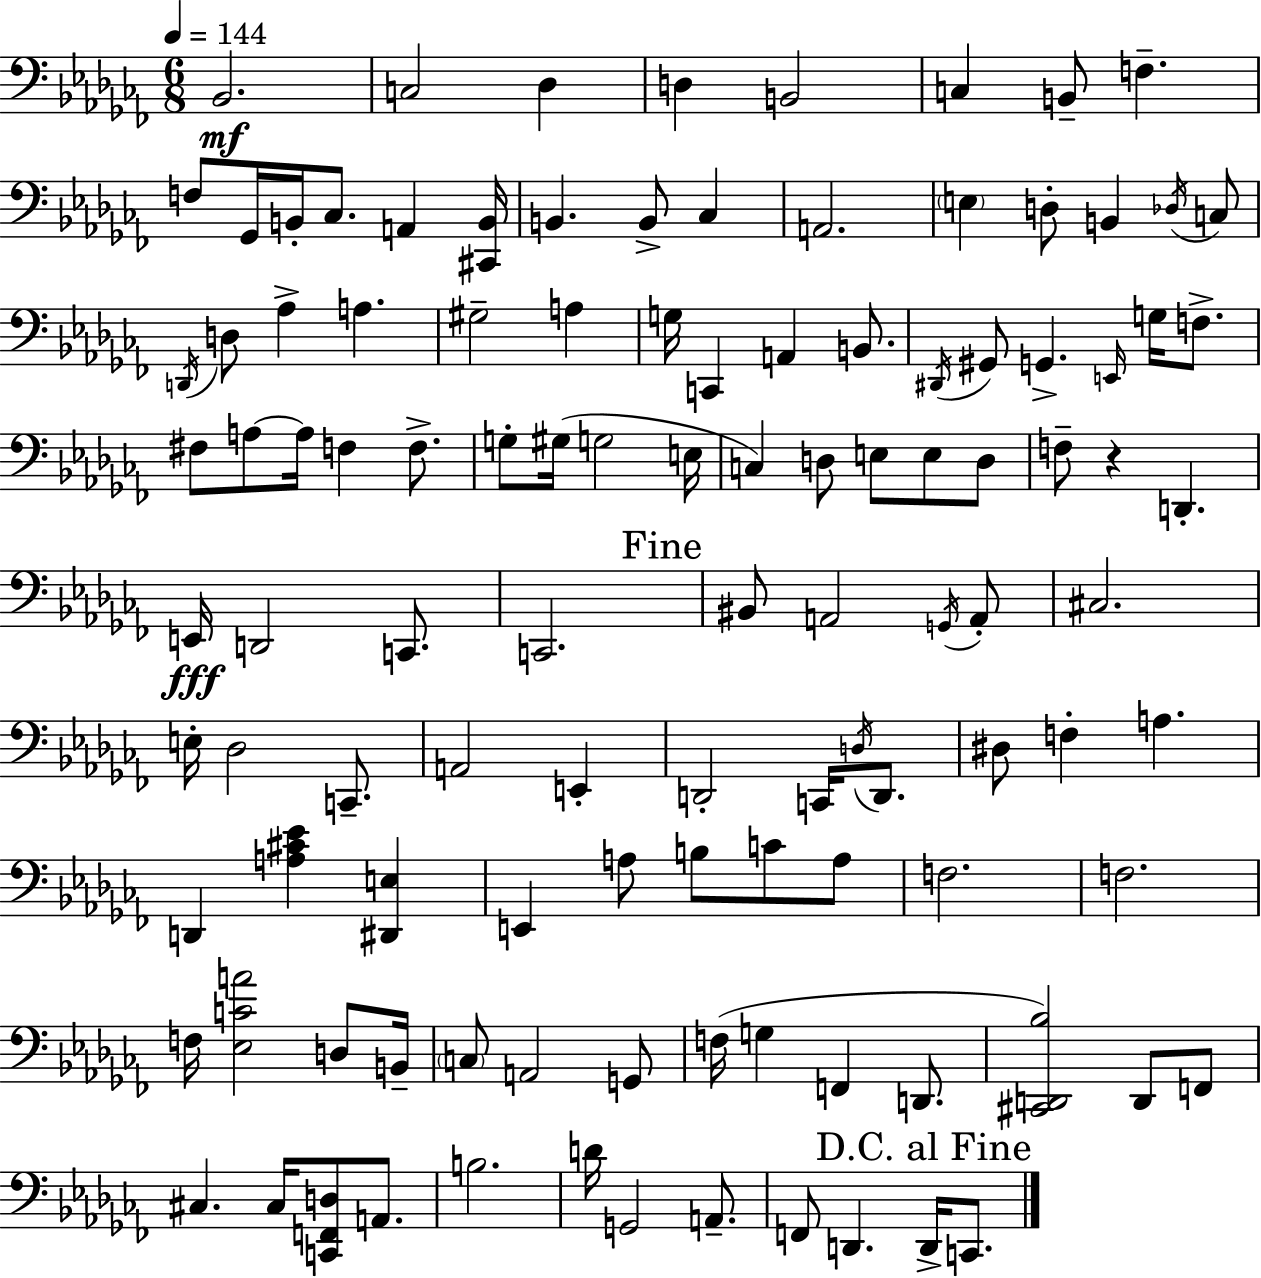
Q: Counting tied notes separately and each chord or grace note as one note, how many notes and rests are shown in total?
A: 113